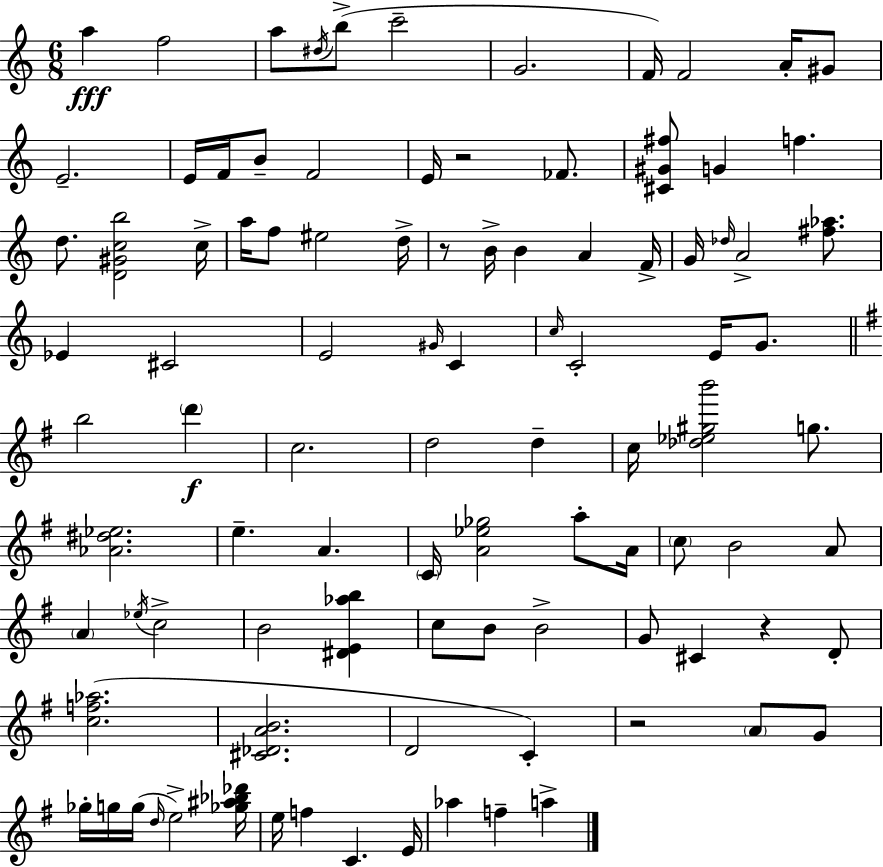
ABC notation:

X:1
T:
M:6/8
L:1/8
K:C
!fff!a2 f4 | a {/^d/2} (!accent!b !tenuto!c'4 | G6 | F/2) F4 .A/2 ^G |
!tenuto!E6 | E/2 F/2 !tenuto!B F4 | E/2 z4 _F3/2 | [^C^G^f] =G2 =f3 |
d3/2 [D^Gcb]4 !accent!c/2 | a/2 f ^e4 !accent!d/2 | z !accent!B/2 B2 A2 !accent!F/2 | G/2 {_d/2} !accent!A4 [^f_a]3/2 |
_E2 ^C4 | E4 {^G/2} C2 | {c/2} .C4 E/2 G3/2 ||
K:Em
b4 !f!d'2 | c6 | d4 !tenuto!d2 | c/2 [_d_e^gb']4 =g3/2 |
[_A^d_e]6 | !tenuto!e3 A3 | C/2 [A_e_g]4 .a A/2 | c B4 A |
A2 {/_e/2} !accent!c4 | B4 [^DE_ab]2 | c B !accent!B4 | G ^C2 z2 .D |
([c=f_a]6 | [^C_DAB]6 | D4 .C2) | z4 A G |
._g/2 =g/2 (=g/2 {d/2} !accent!e4) [_g^a_b_d']/2 | e/2 =f2 C3 E/2 | _a2 !tenuto!=f2 !accent!=a2 |]